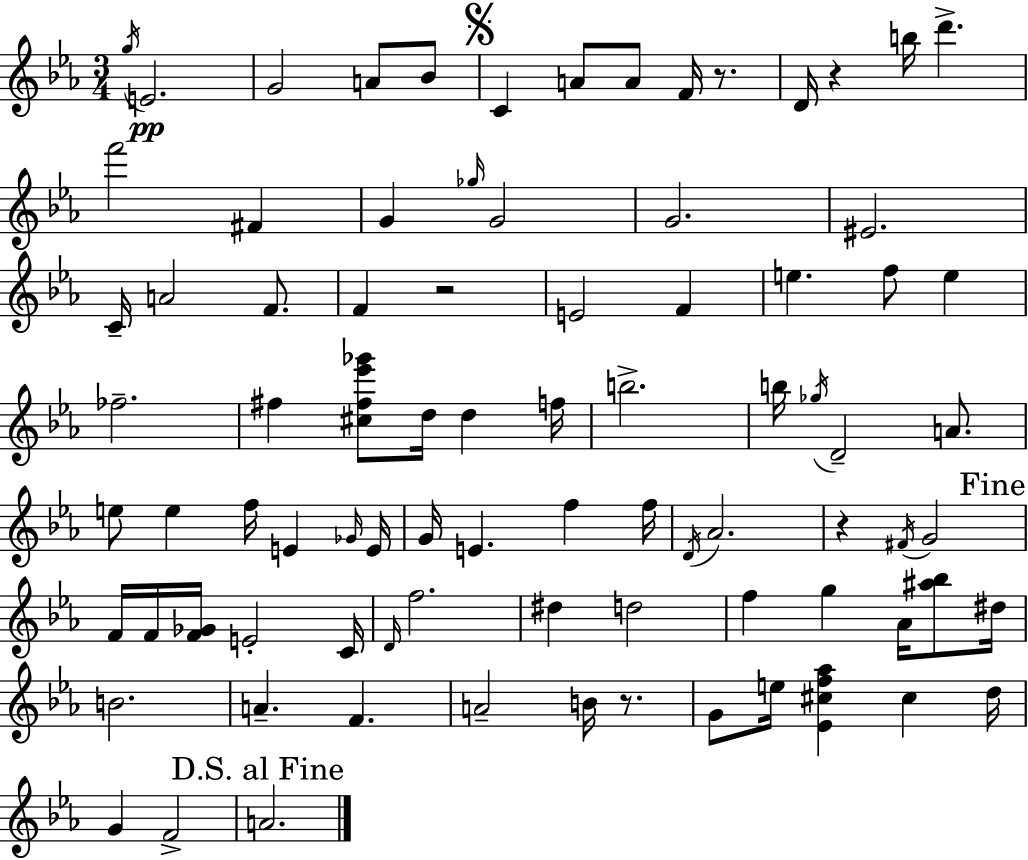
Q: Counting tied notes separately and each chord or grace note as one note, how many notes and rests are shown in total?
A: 85